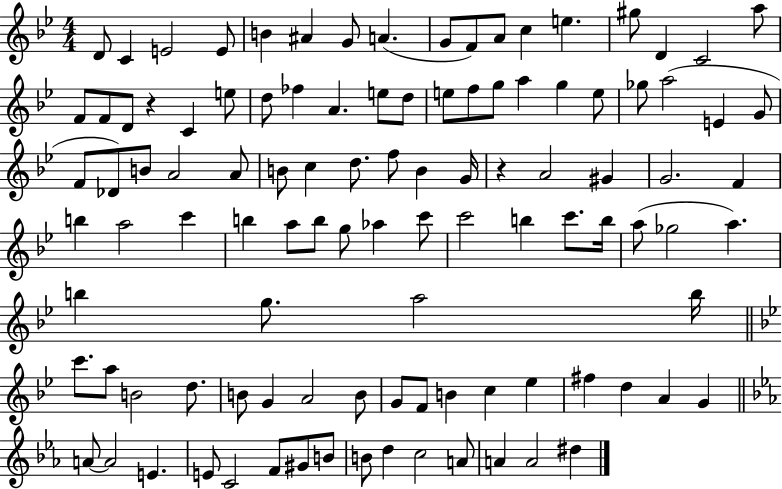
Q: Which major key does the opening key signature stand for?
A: Bb major